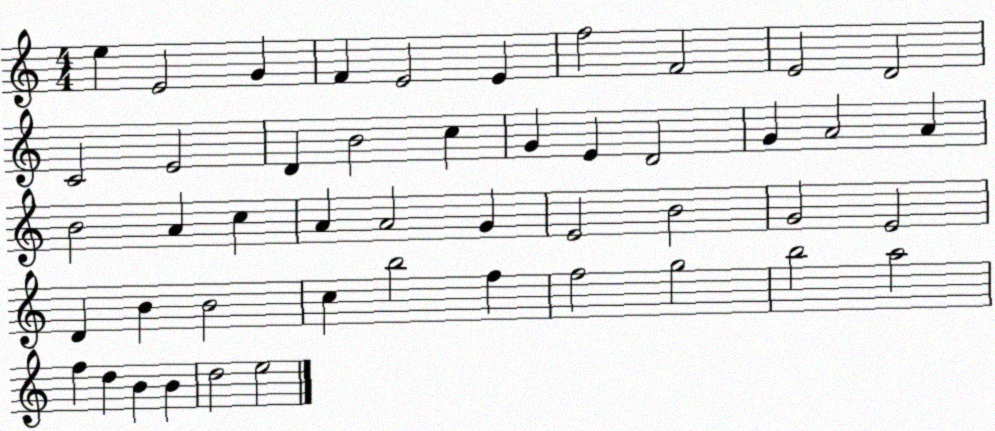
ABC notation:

X:1
T:
M:4/4
L:1/8
K:C
e2 E4 G2 | F2 E4 E2 | f4 F4 | E4 D4 |
C4 E4 | D2 B4 c2 | G2 E2 D4 | G2 A4 A2 |
B4 A2 c2 | A2 A4 G2 | E4 B4 | G4 E4 |
D2 B2 B4 | c2 b4 f2 | f4 g4 | b4 a4 |
f2 d2 B2 B2 | d4 e4 |]